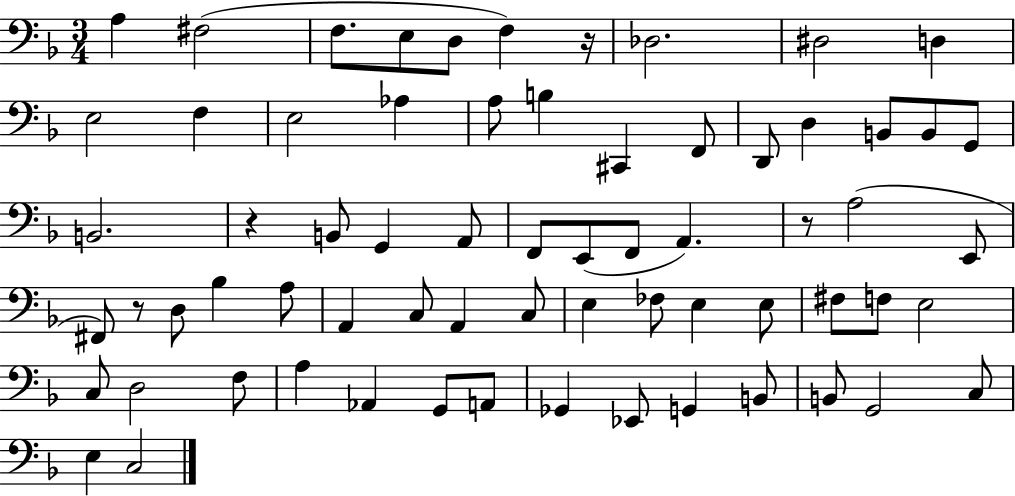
{
  \clef bass
  \numericTimeSignature
  \time 3/4
  \key f \major
  a4 fis2( | f8. e8 d8 f4) r16 | des2. | dis2 d4 | \break e2 f4 | e2 aes4 | a8 b4 cis,4 f,8 | d,8 d4 b,8 b,8 g,8 | \break b,2. | r4 b,8 g,4 a,8 | f,8 e,8( f,8 a,4.) | r8 a2( e,8 | \break fis,8) r8 d8 bes4 a8 | a,4 c8 a,4 c8 | e4 fes8 e4 e8 | fis8 f8 e2 | \break c8 d2 f8 | a4 aes,4 g,8 a,8 | ges,4 ees,8 g,4 b,8 | b,8 g,2 c8 | \break e4 c2 | \bar "|."
}